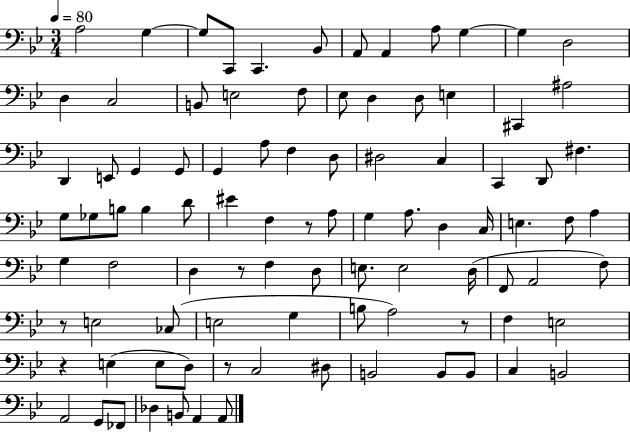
{
  \clef bass
  \numericTimeSignature
  \time 3/4
  \key bes \major
  \tempo 4 = 80
  a2 g4~ | g8 c,8 c,4. bes,8 | a,8 a,4 a8 g4~ | g4 d2 | \break d4 c2 | b,8 e2 f8 | ees8 d4 d8 e4 | cis,4 ais2 | \break d,4 e,8 g,4 g,8 | g,4 a8 f4 d8 | dis2 c4 | c,4 d,8 fis4. | \break g8 ges8 b8 b4 d'8 | eis'4 f4 r8 a8 | g4 a8. d4 c16 | e4. f8 a4 | \break g4 f2 | d4 r8 f4 d8 | e8. e2 d16( | f,8 a,2 f8) | \break r8 e2 ces8( | e2 g4 | b8 a2) r8 | f4 e2 | \break r4 e4( e8 d8) | r8 c2 dis8 | b,2 b,8 b,8 | c4 b,2 | \break a,2 g,8 fes,8 | des4 b,8 a,4 a,8 | \bar "|."
}